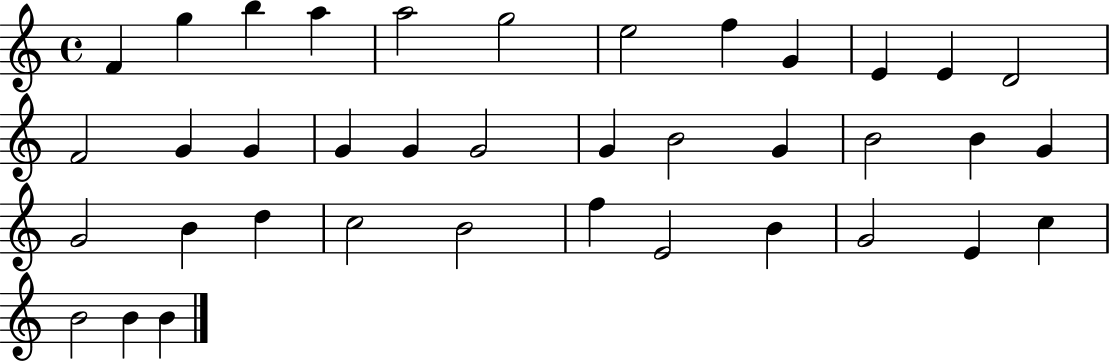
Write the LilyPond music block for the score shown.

{
  \clef treble
  \time 4/4
  \defaultTimeSignature
  \key c \major
  f'4 g''4 b''4 a''4 | a''2 g''2 | e''2 f''4 g'4 | e'4 e'4 d'2 | \break f'2 g'4 g'4 | g'4 g'4 g'2 | g'4 b'2 g'4 | b'2 b'4 g'4 | \break g'2 b'4 d''4 | c''2 b'2 | f''4 e'2 b'4 | g'2 e'4 c''4 | \break b'2 b'4 b'4 | \bar "|."
}